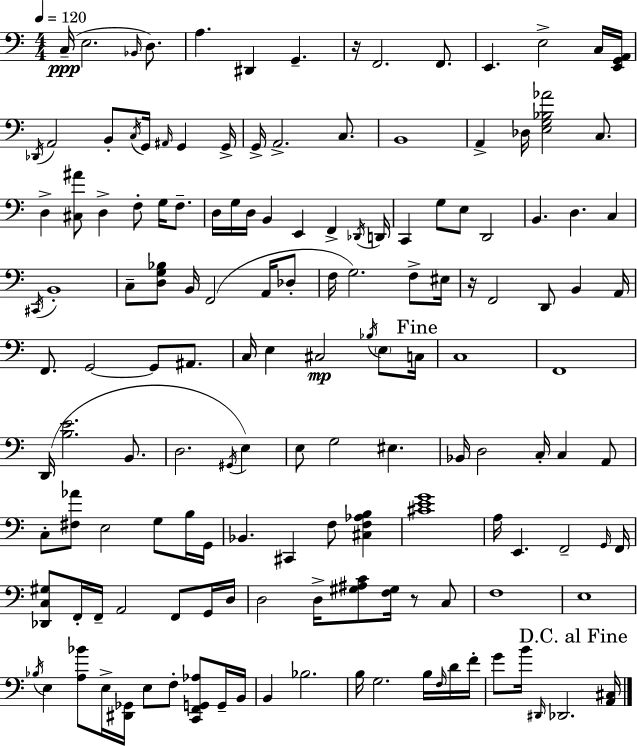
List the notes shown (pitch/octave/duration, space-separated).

C3/s E3/h. {Bb2/s} D3/e. A3/q. D#2/q G2/q. R/s F2/h. F2/e. E2/q. E3/h C3/s [E2,G2,A2]/s {Db2/s} A2/h B2/e {C3/s} G2/s {A#2/s} G2/q G2/s G2/s A2/h. C3/e. B2/w A2/q Db3/s [E3,G3,Bb3,Ab4]/h C3/e. D3/q [C#3,A#4]/e D3/q F3/e G3/s F3/e. D3/s G3/s D3/s B2/q E2/q F2/q {Db2/s} D2/s C2/q G3/e E3/e D2/h B2/q. D3/q. C3/q {C#2/s} B2/w C3/e [D3,G3,Bb3]/e B2/s F2/h A2/s Db3/e F3/s G3/h. F3/e E#3/s R/s F2/h D2/e B2/q A2/s F2/e. G2/h G2/e A#2/e. C3/s E3/q C#3/h {Bb3/s} E3/e C3/s C3/w F2/w D2/s [B3,E4]/h. B2/e. D3/h. {G#2/s} E3/q E3/e G3/h E#3/q. Bb2/s D3/h C3/s C3/q A2/e C3/e [F#3,Ab4]/e E3/h G3/e B3/s G2/s Bb2/q. C#2/q F3/e [C#3,F3,Ab3,B3]/q [C#4,E4,G4]/w A3/s E2/q. F2/h {G2/s} F2/s [Db2,C3,G#3]/e F2/s F2/s A2/h F2/e G2/s D3/s D3/h D3/s [G#3,A#3,C4]/e [F3,G#3]/s R/e C3/e F3/w E3/w {Bb3/s} E3/q [A3,Bb4]/e E3/s [D#2,Gb2]/s E3/e F3/e [C2,F2,G2,Ab3]/e G2/s B2/s B2/q Bb3/h. B3/s G3/h. B3/s {F3/s} D4/s F4/s G4/e B4/s {D#2/s} Db2/h. [A2,C#3]/s